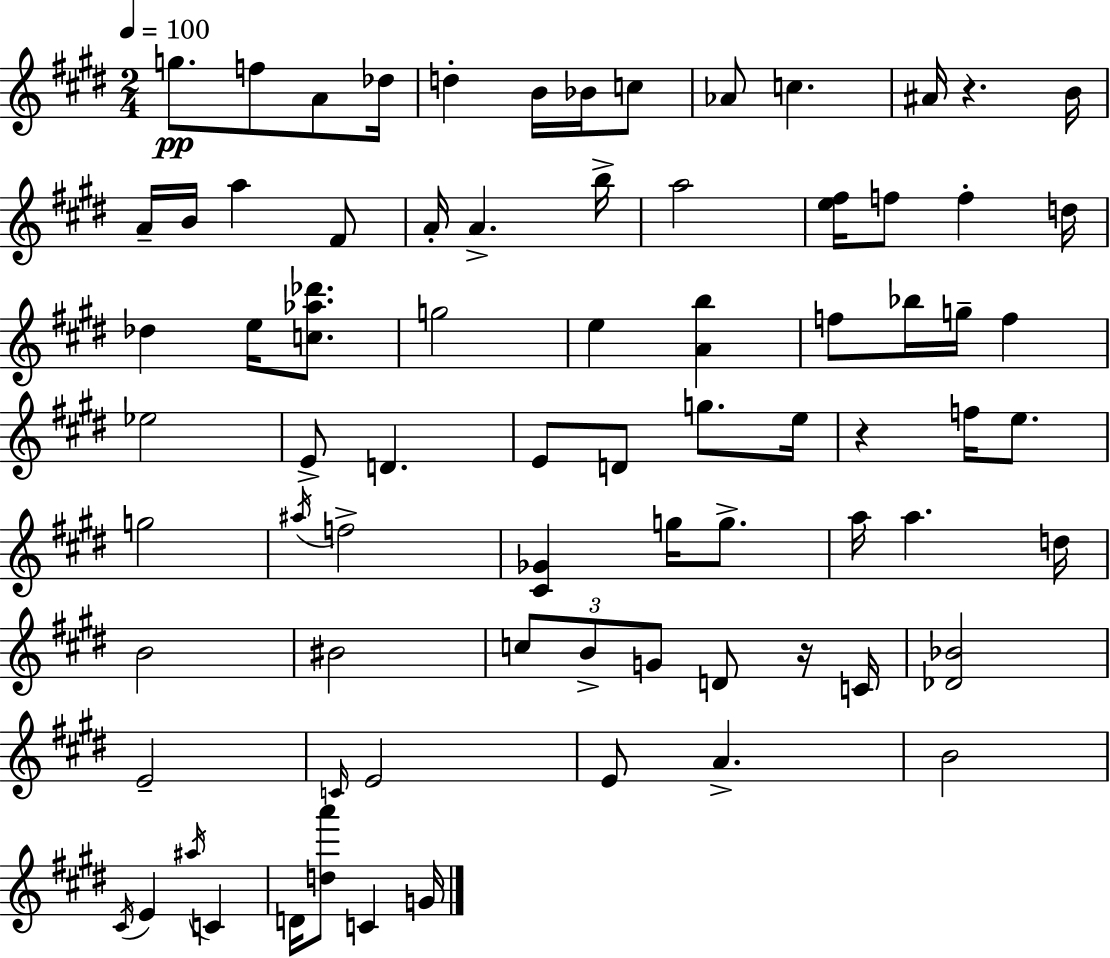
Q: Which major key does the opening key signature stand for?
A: E major